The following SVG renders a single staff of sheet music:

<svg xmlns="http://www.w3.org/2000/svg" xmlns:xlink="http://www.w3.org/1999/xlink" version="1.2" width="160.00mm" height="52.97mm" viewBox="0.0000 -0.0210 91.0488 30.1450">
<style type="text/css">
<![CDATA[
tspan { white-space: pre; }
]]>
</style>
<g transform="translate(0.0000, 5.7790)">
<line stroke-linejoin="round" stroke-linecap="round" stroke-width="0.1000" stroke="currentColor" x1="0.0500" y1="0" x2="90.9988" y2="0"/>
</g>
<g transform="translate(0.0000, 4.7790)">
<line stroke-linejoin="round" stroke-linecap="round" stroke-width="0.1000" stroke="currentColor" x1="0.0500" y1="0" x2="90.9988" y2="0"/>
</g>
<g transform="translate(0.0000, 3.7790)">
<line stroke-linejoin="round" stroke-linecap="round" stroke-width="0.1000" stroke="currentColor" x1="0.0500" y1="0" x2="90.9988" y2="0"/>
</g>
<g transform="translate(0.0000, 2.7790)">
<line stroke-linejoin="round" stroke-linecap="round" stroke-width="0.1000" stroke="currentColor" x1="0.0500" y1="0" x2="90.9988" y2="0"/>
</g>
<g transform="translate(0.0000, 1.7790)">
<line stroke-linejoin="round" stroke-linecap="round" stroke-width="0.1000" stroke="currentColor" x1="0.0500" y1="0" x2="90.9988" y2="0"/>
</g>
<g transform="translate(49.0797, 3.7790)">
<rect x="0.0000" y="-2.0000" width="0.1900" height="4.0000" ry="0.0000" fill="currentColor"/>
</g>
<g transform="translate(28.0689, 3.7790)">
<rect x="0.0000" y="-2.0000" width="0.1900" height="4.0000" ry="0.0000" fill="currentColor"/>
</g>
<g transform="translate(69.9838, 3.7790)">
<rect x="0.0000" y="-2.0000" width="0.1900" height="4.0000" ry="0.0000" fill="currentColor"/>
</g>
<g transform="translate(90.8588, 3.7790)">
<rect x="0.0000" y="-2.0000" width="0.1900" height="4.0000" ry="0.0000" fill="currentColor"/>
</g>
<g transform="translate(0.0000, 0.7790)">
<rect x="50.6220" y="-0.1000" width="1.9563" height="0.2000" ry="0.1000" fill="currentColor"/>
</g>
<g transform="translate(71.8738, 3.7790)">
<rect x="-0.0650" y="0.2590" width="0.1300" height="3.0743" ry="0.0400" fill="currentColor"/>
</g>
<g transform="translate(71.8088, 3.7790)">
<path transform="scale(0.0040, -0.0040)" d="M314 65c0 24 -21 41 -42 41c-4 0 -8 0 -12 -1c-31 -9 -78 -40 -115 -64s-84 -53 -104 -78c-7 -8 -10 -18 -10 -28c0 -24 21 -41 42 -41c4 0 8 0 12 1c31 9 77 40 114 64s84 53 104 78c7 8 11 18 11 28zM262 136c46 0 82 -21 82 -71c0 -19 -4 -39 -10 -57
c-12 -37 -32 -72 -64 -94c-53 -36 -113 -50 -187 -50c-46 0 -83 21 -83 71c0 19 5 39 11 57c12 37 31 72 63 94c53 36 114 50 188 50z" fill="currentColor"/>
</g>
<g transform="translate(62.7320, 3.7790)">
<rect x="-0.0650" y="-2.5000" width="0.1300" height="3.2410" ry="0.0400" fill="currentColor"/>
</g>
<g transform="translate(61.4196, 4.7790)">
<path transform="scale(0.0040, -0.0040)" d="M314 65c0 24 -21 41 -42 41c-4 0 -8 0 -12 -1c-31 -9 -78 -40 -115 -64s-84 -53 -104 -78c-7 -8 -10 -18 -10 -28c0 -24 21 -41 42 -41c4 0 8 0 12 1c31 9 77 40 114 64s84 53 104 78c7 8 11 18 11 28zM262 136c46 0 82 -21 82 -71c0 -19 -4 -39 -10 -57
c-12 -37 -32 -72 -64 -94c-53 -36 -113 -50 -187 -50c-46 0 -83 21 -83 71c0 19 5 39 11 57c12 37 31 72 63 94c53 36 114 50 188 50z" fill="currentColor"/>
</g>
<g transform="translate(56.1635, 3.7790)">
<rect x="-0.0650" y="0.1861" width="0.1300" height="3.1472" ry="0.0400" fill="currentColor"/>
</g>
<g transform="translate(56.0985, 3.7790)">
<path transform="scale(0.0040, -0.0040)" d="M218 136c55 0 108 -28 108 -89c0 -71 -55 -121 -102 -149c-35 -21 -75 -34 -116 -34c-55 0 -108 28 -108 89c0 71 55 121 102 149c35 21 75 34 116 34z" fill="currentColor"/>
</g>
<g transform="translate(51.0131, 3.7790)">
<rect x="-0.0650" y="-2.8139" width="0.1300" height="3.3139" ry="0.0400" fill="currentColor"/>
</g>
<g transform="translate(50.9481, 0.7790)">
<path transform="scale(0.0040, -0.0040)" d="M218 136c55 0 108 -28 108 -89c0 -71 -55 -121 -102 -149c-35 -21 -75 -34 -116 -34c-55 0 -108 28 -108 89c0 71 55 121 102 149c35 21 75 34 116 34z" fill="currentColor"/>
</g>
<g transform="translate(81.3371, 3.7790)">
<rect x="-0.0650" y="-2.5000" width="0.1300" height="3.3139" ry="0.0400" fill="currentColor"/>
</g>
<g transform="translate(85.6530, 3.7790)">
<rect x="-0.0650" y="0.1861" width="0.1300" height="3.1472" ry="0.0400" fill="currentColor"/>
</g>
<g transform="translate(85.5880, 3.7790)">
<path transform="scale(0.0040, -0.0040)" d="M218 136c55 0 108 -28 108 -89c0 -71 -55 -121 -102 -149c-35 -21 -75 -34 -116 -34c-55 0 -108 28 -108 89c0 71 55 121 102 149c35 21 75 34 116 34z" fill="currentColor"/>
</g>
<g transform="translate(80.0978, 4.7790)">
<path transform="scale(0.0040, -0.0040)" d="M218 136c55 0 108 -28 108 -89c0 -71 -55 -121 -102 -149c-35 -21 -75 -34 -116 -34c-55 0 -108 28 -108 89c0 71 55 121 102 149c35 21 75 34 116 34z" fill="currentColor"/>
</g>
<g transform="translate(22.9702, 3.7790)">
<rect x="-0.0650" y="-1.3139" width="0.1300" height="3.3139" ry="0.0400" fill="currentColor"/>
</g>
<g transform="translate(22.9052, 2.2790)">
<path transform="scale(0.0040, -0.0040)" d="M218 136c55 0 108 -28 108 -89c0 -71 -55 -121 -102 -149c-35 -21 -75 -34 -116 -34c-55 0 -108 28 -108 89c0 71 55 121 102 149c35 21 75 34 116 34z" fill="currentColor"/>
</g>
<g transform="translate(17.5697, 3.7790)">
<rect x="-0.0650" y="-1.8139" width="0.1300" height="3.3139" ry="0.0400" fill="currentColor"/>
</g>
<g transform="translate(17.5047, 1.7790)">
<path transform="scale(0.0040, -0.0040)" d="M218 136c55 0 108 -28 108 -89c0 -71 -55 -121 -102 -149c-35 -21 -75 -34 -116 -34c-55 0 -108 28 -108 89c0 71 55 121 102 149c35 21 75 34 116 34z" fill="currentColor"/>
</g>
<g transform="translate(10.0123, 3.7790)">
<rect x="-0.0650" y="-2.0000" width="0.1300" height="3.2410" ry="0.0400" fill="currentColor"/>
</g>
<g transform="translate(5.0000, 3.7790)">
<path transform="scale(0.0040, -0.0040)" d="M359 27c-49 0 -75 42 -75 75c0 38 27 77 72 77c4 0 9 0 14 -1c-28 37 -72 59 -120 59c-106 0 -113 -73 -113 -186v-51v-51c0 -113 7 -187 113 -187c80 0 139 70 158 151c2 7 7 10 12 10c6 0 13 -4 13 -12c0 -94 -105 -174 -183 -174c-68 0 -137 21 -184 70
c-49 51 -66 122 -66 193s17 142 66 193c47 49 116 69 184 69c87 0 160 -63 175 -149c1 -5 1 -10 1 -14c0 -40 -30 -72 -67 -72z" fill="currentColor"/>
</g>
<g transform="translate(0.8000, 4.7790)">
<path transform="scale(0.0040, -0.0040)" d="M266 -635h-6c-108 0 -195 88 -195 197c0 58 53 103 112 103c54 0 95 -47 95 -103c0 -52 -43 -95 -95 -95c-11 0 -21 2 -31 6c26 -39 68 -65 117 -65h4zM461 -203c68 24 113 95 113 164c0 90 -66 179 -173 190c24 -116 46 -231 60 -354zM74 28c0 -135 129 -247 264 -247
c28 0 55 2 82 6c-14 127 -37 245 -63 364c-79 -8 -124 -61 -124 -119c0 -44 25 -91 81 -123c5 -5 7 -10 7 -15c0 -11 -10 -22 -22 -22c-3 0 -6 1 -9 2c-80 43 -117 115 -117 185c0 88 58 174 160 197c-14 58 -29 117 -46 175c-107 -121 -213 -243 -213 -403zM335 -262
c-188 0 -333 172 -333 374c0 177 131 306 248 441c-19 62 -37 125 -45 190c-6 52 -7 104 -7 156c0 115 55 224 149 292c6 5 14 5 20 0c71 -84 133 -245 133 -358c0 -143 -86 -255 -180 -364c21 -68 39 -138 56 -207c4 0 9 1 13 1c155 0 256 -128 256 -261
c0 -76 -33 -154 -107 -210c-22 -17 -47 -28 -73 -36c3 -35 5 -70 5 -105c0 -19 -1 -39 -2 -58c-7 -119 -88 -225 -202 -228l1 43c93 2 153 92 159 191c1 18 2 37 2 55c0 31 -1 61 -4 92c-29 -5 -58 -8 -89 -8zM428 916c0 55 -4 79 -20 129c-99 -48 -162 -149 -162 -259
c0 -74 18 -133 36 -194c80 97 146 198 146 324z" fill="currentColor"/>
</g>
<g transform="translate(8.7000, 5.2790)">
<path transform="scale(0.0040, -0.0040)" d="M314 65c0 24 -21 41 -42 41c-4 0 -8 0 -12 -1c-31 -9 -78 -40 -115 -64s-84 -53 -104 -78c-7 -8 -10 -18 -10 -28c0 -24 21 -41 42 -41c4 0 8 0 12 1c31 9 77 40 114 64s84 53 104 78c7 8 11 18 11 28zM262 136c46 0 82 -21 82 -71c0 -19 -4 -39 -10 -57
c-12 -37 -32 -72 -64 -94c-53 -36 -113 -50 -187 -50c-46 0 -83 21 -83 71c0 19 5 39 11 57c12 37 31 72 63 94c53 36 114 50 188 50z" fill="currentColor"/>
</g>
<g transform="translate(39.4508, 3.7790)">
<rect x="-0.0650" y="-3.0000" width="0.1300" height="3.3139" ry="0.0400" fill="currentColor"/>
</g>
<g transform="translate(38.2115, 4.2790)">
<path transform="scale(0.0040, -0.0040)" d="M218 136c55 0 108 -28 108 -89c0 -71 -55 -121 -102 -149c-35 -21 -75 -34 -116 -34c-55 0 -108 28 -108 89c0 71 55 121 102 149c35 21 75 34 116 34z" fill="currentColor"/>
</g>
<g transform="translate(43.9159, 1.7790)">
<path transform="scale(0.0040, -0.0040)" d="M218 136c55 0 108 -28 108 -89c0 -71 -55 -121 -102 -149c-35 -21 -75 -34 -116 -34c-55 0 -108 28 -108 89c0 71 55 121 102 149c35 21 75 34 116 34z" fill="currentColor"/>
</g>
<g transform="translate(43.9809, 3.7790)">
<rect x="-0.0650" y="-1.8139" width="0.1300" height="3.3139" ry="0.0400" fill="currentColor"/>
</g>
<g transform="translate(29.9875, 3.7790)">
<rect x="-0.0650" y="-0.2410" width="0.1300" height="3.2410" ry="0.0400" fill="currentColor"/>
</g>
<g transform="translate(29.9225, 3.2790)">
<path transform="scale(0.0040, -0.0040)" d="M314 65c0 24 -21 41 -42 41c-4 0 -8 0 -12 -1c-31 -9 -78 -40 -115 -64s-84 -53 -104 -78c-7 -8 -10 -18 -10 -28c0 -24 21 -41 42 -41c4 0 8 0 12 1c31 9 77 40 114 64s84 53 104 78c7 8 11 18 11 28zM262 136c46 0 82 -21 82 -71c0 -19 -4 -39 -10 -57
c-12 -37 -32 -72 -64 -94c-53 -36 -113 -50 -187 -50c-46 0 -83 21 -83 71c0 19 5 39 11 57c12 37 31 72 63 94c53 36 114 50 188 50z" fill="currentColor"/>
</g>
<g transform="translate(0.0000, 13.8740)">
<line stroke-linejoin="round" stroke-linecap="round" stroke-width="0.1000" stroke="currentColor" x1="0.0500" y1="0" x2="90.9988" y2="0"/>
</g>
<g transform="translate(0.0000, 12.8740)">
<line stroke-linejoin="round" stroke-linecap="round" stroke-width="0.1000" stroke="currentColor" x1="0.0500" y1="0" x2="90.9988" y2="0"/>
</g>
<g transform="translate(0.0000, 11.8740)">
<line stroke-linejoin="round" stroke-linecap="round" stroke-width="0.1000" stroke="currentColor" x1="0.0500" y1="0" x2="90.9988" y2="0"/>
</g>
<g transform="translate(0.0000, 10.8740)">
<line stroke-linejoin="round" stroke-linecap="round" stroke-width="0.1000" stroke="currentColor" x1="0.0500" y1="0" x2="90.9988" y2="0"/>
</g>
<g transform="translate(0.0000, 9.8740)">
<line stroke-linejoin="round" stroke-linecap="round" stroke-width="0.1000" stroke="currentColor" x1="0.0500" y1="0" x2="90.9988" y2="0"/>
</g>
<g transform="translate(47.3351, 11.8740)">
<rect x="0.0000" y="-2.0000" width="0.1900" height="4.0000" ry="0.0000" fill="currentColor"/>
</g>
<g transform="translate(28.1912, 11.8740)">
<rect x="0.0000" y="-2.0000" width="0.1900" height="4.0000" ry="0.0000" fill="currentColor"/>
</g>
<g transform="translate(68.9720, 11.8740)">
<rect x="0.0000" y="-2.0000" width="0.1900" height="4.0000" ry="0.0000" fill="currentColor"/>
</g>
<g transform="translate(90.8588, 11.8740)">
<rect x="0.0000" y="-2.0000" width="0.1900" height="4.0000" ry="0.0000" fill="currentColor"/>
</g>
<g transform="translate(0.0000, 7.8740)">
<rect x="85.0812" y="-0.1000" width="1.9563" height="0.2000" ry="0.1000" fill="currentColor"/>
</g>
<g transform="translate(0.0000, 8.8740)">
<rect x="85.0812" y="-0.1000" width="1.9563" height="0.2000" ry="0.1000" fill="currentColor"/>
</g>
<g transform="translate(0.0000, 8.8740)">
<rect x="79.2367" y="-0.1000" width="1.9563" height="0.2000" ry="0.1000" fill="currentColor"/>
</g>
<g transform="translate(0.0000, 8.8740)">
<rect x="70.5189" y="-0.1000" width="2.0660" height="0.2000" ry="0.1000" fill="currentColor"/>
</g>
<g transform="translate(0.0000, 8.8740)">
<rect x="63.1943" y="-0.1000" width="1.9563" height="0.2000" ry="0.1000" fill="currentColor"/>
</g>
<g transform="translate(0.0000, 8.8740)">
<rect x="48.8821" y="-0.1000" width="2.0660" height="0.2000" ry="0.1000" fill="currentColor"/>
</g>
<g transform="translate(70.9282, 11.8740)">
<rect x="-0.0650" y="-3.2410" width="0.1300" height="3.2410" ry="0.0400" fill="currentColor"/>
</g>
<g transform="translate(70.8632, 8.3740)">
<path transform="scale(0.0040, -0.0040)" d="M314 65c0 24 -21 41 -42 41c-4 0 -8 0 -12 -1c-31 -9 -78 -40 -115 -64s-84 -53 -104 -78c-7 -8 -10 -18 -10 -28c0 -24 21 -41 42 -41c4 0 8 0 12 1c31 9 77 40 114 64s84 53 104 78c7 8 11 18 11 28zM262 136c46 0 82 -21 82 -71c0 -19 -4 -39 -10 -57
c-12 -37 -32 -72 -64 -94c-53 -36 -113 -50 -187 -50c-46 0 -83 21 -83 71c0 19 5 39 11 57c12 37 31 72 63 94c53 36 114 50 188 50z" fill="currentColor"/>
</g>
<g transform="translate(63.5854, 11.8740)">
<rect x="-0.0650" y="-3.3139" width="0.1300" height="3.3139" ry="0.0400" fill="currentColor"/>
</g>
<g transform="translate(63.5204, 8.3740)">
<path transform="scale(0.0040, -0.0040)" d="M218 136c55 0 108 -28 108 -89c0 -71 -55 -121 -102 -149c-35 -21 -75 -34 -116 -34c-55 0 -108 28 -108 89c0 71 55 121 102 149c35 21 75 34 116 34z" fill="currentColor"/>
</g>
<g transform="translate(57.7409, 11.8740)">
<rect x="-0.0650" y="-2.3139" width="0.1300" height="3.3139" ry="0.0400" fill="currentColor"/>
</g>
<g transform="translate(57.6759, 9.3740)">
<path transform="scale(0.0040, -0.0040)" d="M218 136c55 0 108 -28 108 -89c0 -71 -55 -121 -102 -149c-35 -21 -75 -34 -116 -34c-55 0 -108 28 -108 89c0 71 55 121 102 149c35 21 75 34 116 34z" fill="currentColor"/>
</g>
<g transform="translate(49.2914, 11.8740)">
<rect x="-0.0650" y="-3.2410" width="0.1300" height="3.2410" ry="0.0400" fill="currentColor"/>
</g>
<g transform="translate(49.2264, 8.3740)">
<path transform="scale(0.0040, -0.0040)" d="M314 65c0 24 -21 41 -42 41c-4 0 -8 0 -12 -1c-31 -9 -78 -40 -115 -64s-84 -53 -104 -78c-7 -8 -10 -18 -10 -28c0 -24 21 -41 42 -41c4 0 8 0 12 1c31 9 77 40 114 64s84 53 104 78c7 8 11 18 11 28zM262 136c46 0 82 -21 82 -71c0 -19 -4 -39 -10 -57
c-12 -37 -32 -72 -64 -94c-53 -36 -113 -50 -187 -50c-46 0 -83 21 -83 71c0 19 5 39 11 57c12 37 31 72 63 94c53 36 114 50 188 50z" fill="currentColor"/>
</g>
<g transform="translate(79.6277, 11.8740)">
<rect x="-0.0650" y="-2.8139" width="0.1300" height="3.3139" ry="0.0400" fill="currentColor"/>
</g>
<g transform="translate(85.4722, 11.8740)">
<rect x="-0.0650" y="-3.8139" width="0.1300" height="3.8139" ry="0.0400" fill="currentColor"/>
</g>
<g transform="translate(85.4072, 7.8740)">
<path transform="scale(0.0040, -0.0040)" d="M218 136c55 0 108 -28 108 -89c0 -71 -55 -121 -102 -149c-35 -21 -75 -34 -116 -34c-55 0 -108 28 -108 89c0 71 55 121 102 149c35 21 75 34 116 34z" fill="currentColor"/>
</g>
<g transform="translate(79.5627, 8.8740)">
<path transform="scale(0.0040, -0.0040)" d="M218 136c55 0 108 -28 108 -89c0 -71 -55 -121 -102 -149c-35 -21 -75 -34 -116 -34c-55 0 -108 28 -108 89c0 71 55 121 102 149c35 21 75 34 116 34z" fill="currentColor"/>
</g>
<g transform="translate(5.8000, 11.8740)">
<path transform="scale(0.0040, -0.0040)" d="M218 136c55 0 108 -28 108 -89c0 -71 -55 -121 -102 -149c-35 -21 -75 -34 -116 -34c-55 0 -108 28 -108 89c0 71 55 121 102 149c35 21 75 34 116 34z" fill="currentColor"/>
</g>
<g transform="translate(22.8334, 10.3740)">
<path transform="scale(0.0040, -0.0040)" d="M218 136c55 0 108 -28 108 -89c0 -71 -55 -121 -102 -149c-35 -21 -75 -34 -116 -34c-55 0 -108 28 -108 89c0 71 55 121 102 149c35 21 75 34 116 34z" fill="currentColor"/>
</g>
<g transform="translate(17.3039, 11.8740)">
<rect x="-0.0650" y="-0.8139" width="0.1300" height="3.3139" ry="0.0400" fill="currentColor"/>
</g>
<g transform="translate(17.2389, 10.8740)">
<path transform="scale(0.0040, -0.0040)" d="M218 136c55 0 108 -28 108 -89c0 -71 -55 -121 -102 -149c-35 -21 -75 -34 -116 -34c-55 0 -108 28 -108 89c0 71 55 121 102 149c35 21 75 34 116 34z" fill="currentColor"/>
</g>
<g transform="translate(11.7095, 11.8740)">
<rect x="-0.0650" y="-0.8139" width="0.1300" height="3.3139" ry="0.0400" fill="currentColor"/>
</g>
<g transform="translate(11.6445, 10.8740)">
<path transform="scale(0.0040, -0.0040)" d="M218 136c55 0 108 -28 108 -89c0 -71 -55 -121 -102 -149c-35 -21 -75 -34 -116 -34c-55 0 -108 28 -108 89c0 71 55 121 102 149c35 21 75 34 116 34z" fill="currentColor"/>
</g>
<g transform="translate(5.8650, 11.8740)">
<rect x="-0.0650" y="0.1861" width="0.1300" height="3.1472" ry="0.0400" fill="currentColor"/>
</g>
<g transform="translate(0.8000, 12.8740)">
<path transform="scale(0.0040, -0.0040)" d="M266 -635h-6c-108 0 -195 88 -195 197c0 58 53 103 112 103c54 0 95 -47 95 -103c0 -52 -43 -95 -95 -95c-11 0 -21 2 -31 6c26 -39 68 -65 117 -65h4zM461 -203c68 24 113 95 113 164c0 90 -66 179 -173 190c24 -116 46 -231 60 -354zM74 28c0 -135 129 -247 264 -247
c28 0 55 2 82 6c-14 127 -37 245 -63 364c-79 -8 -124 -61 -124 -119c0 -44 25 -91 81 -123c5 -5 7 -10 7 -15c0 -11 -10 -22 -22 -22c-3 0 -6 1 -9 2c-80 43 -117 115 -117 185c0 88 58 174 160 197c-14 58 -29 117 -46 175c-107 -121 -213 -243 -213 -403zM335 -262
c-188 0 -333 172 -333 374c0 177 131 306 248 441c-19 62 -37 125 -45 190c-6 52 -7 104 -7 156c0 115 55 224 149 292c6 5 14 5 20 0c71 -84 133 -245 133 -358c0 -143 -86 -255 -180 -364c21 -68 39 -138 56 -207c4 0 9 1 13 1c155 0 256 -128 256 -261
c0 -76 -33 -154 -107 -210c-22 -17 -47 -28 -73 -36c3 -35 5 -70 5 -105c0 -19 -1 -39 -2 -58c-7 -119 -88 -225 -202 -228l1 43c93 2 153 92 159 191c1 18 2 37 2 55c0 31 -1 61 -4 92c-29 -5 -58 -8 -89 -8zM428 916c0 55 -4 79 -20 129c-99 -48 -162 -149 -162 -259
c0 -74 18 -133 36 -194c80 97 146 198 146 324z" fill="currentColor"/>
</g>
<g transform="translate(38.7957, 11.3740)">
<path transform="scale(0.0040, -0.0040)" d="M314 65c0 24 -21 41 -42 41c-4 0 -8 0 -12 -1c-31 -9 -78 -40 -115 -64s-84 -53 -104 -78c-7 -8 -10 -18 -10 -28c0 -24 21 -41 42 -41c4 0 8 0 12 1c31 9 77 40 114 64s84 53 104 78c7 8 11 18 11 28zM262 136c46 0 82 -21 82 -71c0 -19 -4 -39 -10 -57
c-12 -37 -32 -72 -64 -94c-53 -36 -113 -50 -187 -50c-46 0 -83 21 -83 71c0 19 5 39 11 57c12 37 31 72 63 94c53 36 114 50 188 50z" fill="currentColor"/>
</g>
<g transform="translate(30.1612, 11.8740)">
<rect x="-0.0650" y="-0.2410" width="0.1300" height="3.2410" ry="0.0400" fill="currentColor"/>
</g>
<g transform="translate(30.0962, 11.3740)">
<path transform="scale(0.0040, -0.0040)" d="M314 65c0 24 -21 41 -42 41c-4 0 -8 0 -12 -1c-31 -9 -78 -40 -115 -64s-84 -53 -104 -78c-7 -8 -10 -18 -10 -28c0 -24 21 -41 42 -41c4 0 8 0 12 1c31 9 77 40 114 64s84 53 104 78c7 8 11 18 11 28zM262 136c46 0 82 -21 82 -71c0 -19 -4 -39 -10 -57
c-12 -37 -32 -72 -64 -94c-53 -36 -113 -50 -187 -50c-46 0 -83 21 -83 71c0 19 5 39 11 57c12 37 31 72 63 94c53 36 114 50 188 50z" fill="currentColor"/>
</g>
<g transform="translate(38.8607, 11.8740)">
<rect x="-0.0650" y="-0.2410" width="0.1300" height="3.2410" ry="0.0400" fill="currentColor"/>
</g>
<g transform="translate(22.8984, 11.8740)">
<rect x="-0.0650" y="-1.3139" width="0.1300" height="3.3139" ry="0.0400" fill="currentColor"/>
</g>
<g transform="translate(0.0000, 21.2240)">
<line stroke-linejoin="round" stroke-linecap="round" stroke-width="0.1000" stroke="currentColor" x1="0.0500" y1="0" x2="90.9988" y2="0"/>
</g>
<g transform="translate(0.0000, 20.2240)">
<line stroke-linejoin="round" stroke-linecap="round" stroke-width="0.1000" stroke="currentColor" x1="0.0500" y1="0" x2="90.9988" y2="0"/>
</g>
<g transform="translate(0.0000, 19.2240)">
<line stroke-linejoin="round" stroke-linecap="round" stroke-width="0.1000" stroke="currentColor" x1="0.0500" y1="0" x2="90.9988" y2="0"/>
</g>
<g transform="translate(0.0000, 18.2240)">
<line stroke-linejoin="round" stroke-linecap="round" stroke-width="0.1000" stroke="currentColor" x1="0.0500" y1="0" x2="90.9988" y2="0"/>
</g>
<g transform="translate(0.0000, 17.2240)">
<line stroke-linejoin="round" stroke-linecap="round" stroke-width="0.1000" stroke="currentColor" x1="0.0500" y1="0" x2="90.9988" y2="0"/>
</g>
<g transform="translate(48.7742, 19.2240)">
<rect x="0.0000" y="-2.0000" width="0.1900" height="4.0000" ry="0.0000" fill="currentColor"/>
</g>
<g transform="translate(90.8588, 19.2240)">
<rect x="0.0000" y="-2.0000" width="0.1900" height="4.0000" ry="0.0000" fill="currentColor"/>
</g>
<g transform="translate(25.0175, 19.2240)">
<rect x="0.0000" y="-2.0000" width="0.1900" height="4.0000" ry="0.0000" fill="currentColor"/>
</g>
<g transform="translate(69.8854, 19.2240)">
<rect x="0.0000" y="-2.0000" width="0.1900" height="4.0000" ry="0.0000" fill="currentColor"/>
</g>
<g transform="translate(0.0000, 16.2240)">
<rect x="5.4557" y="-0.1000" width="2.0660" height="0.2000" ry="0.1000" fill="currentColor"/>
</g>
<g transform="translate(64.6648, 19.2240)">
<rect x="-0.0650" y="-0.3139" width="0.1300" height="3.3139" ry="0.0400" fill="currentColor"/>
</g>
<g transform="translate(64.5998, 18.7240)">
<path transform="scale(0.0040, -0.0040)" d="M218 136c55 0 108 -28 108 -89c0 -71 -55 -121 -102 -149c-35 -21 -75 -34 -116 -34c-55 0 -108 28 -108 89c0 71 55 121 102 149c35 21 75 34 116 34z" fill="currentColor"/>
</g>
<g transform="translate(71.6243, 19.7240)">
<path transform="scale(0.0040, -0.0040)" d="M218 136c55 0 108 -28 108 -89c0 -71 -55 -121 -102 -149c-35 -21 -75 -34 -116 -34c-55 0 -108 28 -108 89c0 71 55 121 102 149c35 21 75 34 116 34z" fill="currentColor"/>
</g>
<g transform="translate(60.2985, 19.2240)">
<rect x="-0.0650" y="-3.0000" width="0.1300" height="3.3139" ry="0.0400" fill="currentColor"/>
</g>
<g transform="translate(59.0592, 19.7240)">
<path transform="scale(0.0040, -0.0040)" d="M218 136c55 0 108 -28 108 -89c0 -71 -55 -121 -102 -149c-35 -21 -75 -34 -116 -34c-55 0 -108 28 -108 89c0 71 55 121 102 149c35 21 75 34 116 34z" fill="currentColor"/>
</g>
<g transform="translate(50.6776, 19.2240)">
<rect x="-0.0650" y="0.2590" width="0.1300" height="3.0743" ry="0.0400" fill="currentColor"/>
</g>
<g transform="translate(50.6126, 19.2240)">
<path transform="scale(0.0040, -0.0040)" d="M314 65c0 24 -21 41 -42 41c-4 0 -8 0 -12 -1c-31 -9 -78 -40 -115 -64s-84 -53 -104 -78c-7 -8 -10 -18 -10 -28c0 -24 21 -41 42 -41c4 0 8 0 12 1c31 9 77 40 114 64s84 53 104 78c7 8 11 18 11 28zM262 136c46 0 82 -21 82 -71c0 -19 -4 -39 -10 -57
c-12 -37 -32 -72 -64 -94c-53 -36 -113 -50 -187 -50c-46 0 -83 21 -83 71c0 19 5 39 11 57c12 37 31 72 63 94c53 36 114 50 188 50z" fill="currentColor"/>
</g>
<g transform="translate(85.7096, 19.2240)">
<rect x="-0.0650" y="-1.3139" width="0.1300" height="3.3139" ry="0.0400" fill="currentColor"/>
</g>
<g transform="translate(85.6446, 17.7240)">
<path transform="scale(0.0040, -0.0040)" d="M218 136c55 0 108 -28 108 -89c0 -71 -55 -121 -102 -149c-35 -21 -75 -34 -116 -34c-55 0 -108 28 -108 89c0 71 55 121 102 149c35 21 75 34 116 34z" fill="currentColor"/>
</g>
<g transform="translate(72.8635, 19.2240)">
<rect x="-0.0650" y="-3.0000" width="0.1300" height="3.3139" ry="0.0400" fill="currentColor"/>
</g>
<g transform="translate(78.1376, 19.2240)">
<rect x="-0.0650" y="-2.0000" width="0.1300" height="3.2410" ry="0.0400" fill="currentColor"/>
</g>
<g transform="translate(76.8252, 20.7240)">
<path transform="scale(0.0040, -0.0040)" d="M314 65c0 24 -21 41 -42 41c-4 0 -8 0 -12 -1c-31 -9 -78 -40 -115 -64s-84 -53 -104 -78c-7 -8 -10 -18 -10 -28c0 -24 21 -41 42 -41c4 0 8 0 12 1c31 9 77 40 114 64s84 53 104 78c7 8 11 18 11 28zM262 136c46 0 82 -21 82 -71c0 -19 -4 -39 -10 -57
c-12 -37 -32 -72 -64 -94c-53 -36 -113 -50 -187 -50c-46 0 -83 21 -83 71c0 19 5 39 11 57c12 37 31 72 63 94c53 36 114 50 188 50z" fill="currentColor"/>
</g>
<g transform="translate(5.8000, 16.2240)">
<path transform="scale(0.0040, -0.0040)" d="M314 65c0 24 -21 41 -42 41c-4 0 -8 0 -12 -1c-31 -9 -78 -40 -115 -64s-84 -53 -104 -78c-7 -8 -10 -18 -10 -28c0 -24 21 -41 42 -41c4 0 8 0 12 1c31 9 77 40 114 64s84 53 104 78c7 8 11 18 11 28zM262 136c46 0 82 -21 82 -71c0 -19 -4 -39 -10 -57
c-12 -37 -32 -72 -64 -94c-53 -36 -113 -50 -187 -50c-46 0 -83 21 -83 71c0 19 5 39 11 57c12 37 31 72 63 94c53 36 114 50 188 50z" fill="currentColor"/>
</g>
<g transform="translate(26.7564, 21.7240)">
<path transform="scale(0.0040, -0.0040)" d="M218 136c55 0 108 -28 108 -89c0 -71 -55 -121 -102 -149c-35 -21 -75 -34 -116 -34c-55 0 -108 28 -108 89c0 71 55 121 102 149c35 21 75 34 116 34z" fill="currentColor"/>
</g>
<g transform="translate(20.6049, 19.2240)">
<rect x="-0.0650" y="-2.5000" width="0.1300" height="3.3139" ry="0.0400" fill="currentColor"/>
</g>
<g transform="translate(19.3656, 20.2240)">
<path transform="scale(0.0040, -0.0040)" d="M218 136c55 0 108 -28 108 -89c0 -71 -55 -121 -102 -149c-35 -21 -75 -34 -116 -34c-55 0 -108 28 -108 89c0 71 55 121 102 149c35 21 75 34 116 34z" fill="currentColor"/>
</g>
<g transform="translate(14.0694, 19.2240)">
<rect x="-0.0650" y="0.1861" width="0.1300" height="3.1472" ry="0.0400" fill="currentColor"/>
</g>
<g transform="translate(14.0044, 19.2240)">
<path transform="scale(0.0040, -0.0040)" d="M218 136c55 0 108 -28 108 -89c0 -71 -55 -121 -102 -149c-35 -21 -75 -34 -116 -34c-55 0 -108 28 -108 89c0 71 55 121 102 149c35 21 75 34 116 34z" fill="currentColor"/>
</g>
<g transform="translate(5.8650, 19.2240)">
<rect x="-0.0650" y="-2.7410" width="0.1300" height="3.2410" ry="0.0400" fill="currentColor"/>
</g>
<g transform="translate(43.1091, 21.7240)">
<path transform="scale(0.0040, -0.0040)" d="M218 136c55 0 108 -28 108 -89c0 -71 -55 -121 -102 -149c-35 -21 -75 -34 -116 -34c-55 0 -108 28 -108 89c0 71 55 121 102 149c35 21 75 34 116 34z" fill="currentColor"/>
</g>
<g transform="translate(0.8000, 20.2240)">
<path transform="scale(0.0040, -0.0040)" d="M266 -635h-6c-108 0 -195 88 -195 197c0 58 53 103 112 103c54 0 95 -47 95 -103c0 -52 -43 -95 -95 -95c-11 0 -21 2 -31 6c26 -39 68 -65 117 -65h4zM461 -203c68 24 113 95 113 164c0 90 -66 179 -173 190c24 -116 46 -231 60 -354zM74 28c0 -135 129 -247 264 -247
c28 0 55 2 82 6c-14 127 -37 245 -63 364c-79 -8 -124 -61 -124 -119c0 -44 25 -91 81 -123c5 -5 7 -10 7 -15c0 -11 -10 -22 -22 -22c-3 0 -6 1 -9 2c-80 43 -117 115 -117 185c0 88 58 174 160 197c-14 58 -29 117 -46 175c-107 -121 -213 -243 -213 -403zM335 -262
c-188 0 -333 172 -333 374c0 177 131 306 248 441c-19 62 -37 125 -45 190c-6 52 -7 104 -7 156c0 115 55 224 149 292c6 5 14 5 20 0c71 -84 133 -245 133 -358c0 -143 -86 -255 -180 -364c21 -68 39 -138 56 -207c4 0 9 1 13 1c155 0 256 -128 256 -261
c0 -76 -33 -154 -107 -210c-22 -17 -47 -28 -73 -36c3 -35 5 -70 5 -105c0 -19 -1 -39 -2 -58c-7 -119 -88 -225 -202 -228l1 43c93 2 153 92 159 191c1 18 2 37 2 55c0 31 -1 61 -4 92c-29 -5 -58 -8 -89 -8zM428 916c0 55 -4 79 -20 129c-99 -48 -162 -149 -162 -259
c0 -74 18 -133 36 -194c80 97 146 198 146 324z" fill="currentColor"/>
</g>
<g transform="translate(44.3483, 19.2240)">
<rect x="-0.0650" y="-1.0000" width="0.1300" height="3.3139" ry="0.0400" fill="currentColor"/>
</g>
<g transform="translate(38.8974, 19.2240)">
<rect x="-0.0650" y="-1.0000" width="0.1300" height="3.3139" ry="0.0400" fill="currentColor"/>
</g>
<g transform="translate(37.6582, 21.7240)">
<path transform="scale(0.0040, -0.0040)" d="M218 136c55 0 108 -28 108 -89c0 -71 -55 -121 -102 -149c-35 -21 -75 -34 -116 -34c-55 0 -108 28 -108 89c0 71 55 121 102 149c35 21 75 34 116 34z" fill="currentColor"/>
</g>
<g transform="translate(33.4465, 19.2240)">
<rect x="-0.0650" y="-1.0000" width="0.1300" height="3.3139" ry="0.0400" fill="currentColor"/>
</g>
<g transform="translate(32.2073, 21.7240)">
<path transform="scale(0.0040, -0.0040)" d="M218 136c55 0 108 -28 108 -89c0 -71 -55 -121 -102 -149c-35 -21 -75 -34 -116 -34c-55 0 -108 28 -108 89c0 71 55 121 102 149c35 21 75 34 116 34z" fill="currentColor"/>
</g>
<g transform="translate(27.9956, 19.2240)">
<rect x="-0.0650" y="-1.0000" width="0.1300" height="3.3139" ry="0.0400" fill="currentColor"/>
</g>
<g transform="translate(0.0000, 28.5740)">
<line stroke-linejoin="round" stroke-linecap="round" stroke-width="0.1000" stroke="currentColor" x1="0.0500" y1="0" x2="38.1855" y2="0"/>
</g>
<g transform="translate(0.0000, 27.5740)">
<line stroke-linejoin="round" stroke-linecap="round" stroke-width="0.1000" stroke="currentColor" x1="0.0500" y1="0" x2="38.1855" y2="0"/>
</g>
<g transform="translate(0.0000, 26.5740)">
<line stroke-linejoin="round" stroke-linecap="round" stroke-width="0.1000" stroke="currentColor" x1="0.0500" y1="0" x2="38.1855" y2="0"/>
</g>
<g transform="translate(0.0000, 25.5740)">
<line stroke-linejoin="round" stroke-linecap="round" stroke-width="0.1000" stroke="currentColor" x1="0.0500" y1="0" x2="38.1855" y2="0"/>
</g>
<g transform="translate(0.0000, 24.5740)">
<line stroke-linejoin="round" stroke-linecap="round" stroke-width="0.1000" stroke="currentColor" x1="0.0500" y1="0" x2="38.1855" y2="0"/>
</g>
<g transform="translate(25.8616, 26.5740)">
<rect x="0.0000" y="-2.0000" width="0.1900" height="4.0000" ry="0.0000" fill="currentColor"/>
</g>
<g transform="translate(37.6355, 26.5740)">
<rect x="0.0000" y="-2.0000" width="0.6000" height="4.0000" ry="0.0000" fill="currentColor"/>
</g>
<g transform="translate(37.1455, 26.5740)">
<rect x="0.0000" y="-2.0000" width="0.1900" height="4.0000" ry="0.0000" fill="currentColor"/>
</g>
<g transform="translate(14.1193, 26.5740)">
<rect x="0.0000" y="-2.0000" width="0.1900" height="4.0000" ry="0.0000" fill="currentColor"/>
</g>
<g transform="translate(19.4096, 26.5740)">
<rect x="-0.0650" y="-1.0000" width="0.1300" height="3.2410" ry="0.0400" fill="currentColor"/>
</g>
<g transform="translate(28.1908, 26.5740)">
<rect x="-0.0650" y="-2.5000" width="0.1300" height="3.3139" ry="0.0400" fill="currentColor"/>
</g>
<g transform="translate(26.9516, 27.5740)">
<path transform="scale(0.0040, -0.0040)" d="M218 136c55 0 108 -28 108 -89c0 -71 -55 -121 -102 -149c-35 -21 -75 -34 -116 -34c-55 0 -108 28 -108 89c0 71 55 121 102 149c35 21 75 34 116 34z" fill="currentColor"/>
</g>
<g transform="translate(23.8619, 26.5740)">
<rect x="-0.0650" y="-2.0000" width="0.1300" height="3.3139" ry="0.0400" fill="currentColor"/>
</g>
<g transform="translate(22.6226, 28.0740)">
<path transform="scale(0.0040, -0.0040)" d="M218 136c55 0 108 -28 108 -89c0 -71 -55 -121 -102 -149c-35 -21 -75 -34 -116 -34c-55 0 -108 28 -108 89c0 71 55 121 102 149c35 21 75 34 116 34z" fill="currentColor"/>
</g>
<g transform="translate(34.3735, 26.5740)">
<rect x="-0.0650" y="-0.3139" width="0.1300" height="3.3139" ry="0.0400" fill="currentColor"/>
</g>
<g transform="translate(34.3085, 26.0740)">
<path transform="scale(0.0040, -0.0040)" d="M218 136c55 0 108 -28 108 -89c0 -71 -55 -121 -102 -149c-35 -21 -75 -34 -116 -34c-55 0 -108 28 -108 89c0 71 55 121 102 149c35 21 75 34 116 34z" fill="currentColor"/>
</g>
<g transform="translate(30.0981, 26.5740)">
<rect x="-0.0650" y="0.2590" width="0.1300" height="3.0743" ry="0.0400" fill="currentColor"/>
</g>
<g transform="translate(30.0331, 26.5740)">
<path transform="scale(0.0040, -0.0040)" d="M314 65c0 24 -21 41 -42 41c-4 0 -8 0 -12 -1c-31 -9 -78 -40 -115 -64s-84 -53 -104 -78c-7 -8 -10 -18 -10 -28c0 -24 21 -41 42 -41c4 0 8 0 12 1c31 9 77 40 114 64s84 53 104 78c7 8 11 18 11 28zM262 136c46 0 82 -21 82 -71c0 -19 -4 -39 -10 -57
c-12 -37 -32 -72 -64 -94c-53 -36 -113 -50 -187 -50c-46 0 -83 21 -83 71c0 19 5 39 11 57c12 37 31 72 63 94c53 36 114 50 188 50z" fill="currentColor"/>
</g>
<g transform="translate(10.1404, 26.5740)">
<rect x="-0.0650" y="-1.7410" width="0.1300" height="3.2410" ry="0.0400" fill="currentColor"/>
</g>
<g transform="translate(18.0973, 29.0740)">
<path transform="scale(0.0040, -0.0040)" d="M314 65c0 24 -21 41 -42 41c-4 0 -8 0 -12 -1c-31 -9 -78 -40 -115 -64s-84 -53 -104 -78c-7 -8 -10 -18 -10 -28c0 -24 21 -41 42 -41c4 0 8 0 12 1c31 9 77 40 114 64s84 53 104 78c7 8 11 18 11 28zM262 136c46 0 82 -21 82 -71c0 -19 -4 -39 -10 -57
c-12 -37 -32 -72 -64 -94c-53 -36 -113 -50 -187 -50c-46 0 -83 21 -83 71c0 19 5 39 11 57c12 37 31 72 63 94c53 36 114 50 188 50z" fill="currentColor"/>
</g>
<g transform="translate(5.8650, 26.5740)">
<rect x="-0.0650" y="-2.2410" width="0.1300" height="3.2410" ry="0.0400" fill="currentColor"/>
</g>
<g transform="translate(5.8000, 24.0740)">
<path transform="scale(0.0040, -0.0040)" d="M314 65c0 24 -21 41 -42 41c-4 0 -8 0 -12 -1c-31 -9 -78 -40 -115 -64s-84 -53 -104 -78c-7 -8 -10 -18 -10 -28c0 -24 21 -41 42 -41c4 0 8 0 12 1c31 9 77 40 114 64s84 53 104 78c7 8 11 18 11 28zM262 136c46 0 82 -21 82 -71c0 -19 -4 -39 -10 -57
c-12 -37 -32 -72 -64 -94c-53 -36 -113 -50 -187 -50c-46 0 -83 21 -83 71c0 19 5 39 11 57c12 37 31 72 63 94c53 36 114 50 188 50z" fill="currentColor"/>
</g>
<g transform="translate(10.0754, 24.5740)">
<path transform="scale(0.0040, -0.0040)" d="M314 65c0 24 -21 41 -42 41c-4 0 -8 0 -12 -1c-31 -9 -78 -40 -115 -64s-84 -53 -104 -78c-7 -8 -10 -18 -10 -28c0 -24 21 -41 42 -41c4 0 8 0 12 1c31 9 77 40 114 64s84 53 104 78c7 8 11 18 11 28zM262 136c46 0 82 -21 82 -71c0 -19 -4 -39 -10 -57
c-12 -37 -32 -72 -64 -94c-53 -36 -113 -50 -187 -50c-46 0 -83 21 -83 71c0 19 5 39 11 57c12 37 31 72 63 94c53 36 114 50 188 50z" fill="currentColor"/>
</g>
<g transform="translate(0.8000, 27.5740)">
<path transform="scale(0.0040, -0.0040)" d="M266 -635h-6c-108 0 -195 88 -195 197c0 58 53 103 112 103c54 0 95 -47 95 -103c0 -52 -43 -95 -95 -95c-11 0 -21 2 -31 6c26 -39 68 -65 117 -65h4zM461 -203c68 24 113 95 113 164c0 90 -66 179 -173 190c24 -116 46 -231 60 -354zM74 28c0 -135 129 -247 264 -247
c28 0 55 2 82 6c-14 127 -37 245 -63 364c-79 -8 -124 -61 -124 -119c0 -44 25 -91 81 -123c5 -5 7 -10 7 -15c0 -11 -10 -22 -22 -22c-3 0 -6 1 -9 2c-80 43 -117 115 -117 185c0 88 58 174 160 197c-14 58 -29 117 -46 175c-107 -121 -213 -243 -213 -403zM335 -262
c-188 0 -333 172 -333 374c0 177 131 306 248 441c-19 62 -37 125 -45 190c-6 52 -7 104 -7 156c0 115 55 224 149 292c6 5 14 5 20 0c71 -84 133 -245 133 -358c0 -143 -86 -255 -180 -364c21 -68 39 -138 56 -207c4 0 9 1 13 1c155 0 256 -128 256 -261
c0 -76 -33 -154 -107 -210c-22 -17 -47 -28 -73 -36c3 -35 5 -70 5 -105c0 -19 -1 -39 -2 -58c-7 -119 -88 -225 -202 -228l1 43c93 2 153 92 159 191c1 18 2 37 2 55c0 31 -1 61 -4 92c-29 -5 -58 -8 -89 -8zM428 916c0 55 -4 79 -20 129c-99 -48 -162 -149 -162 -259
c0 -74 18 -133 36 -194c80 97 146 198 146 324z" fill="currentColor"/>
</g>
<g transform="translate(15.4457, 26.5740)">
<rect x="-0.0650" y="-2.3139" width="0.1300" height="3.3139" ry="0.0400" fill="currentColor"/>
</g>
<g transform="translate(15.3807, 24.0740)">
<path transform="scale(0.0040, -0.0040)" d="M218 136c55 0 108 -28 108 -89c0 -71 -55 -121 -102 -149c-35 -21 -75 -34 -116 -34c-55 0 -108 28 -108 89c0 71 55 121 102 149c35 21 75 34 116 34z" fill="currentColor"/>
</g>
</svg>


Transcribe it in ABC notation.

X:1
T:
M:C
L:1/8
K:C
F4 f2 e2 | c4 A2 f2 | a2 B2 G4 | B4 G2 B2 |
B2 d2 d2 e2 | c4 c4 | b4 g2 b2 | b4 a2 c'2 |
a4 B2 G2 | D2 D2 D2 D2 | B4 A2 c2 | A2 F4 e2 |
g4 f4 | g2 D4 F2 | G2 B4 c2 |]